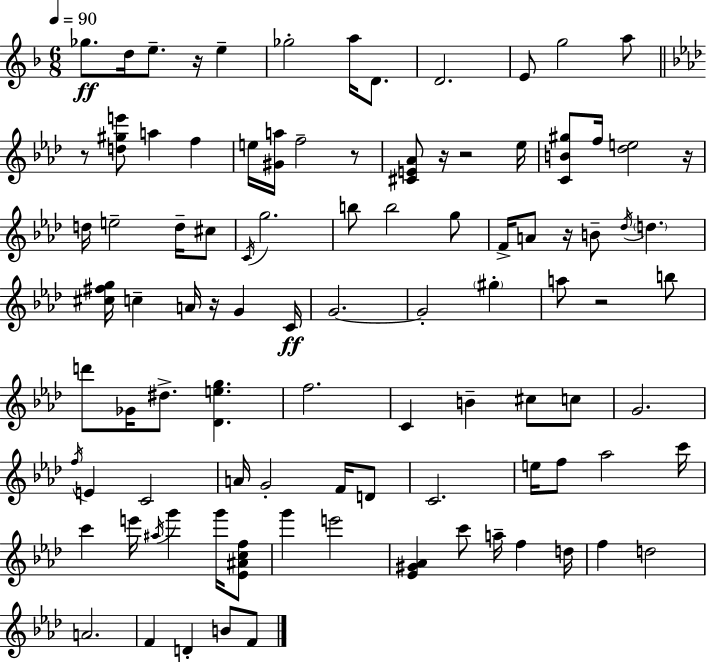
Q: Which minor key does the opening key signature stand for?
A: D minor